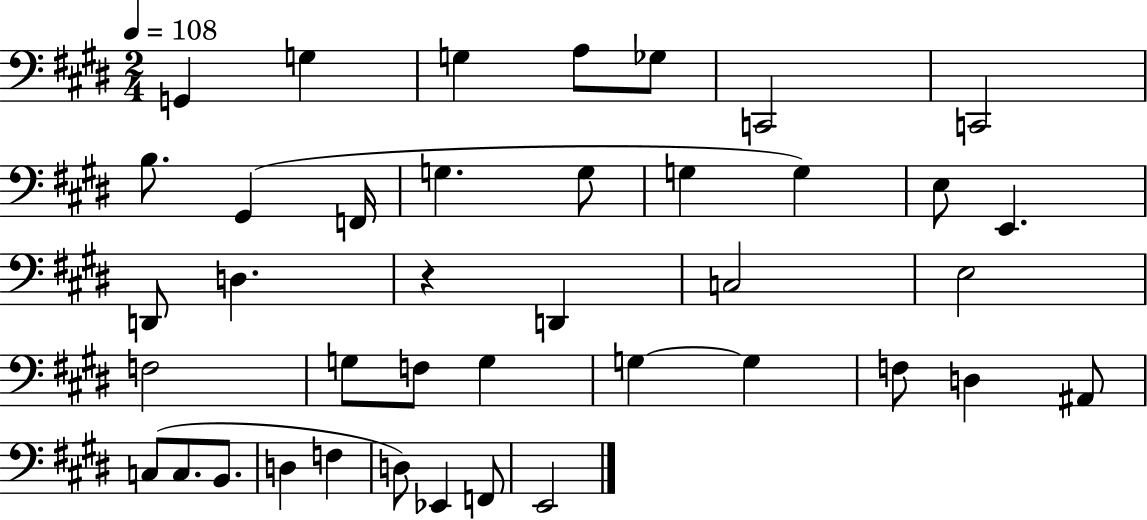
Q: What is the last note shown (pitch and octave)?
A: E2